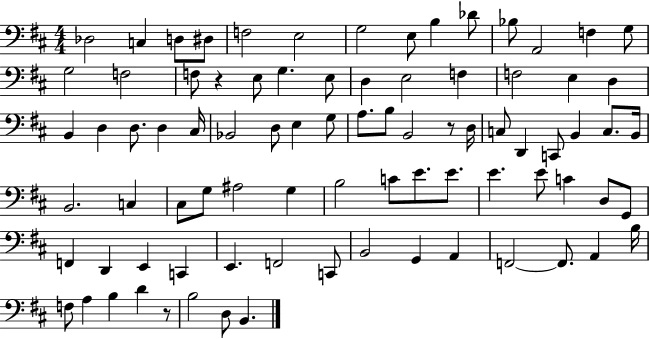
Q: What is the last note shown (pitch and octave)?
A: B2